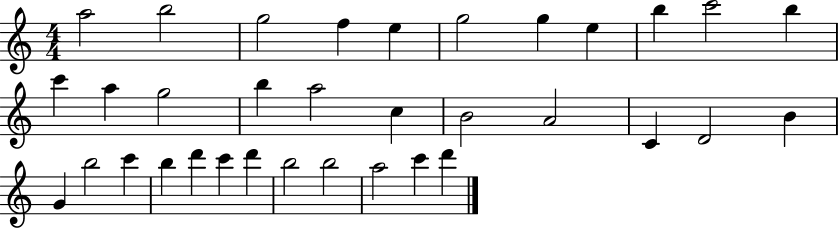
A5/h B5/h G5/h F5/q E5/q G5/h G5/q E5/q B5/q C6/h B5/q C6/q A5/q G5/h B5/q A5/h C5/q B4/h A4/h C4/q D4/h B4/q G4/q B5/h C6/q B5/q D6/q C6/q D6/q B5/h B5/h A5/h C6/q D6/q